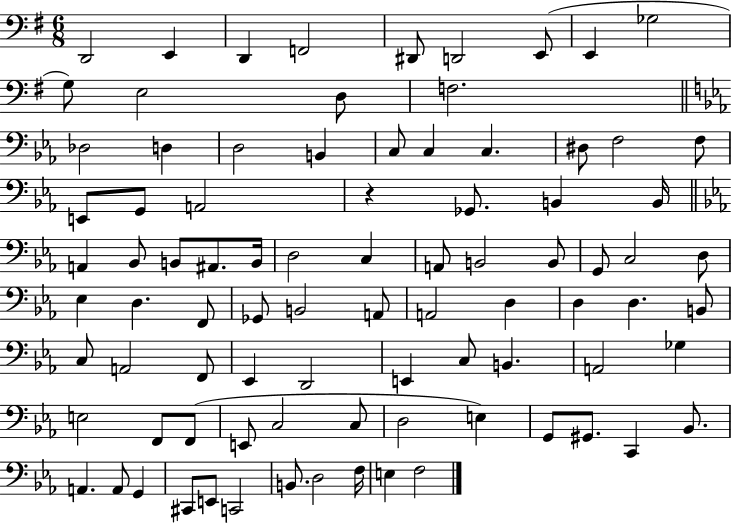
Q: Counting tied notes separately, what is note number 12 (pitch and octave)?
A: D3